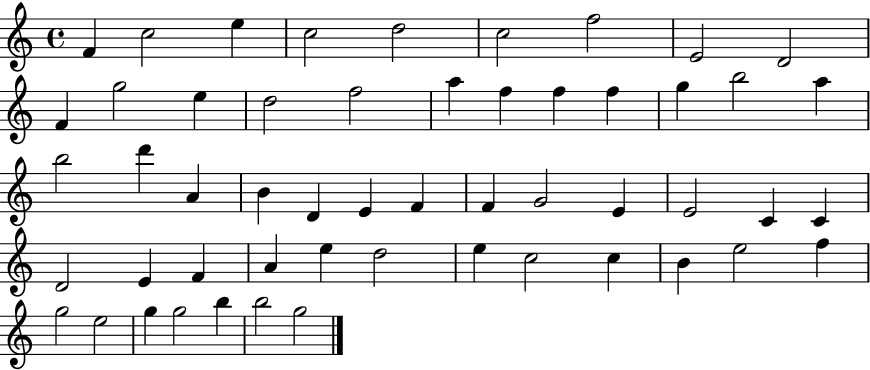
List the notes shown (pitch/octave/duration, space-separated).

F4/q C5/h E5/q C5/h D5/h C5/h F5/h E4/h D4/h F4/q G5/h E5/q D5/h F5/h A5/q F5/q F5/q F5/q G5/q B5/h A5/q B5/h D6/q A4/q B4/q D4/q E4/q F4/q F4/q G4/h E4/q E4/h C4/q C4/q D4/h E4/q F4/q A4/q E5/q D5/h E5/q C5/h C5/q B4/q E5/h F5/q G5/h E5/h G5/q G5/h B5/q B5/h G5/h